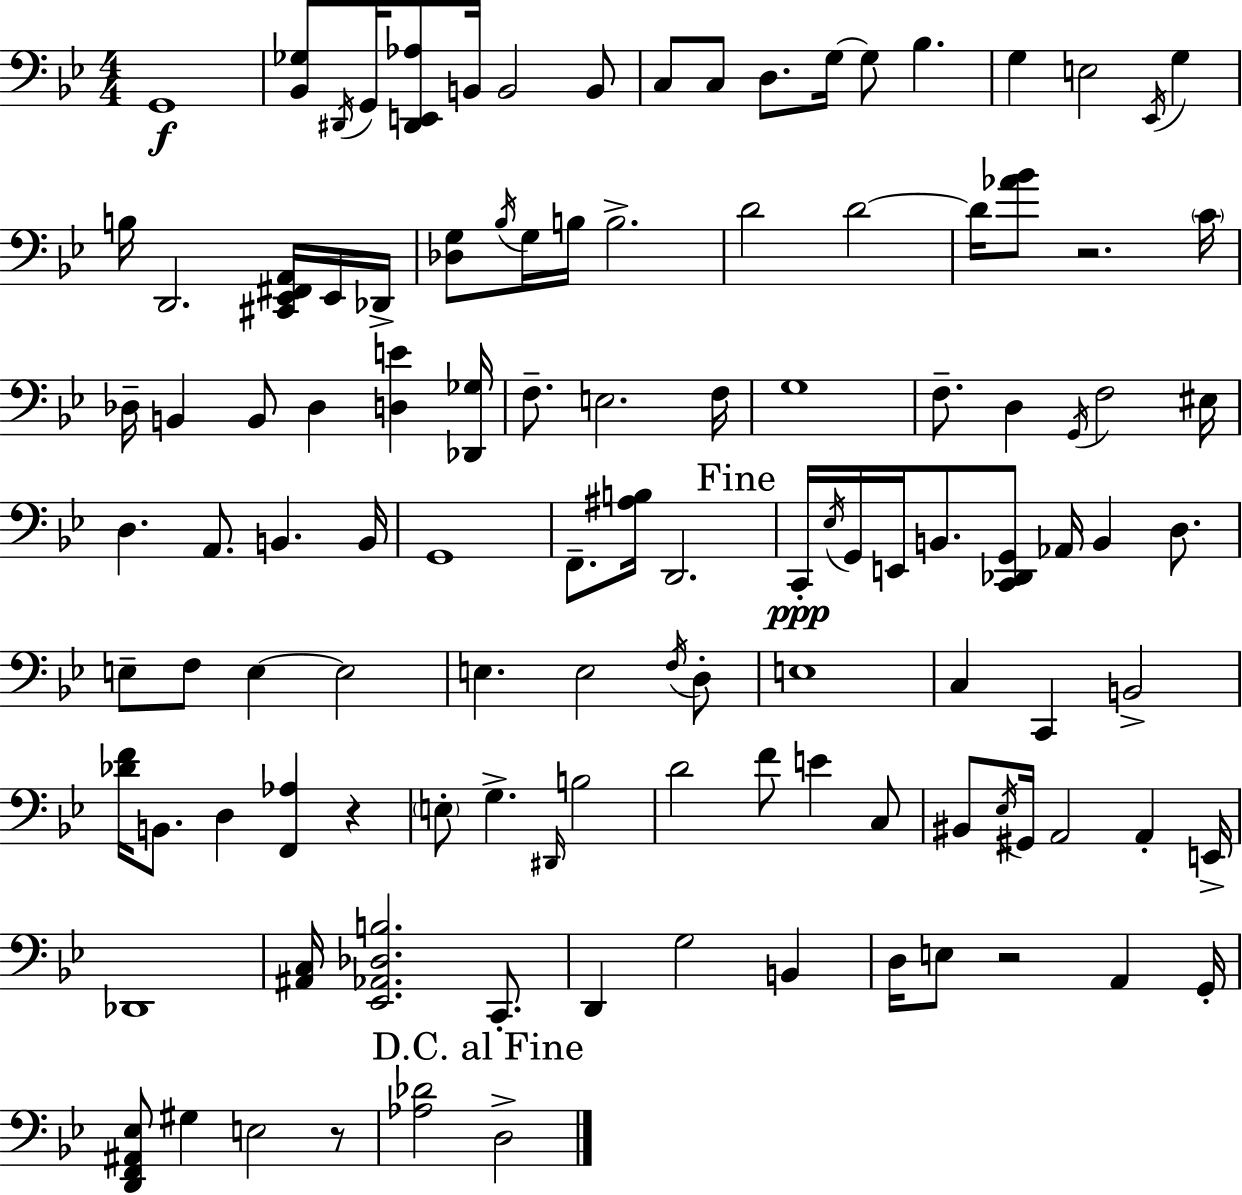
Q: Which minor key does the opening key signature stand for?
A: G minor